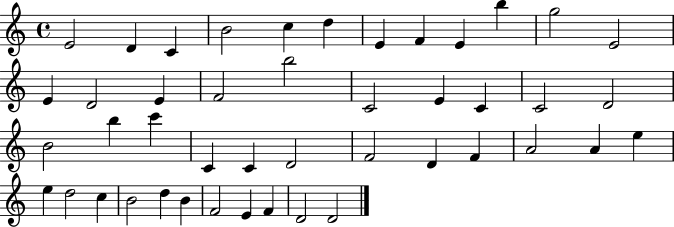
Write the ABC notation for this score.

X:1
T:
M:C
L:1/8
K:C
E4 D2 C2 | B4 c2 d2 | E2 F2 E2 b2 | g4 E4 |
E2 D4 E2 | F4 b4 | C4 E2 C2 | C4 D4 |
B4 b2 c'2 | C2 C2 D4 | F4 D2 F2 | A4 A2 e2 |
e2 d4 c2 | B4 d2 B2 | F4 E2 F2 | D4 D4 |]